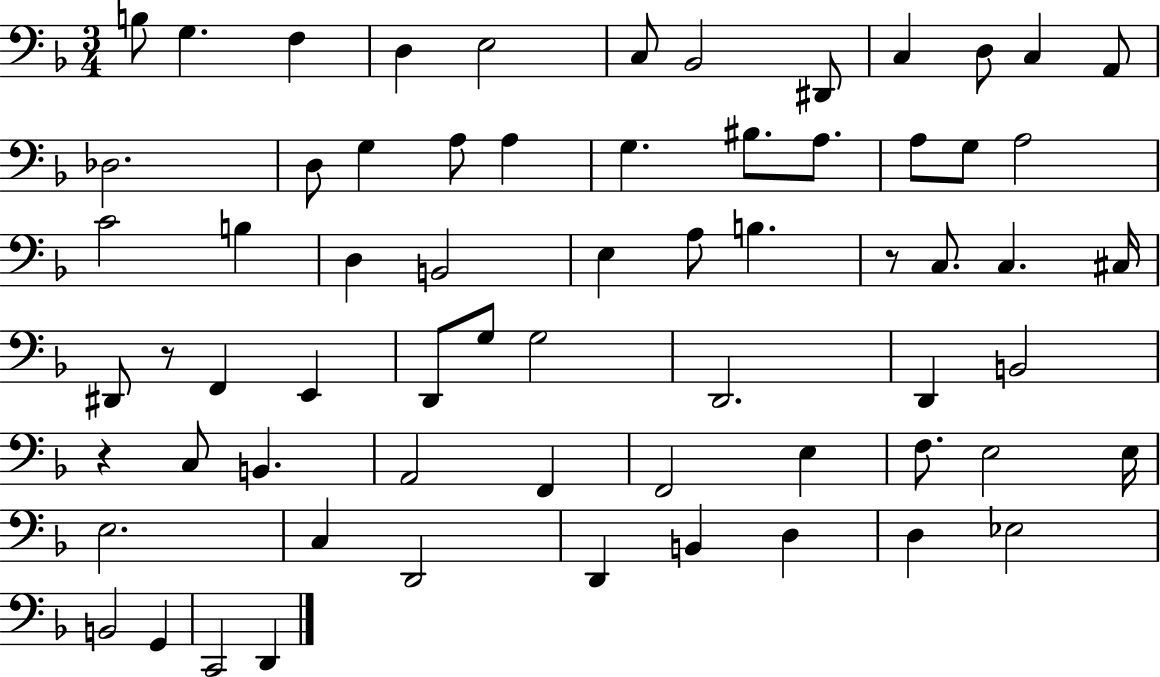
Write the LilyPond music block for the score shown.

{
  \clef bass
  \numericTimeSignature
  \time 3/4
  \key f \major
  b8 g4. f4 | d4 e2 | c8 bes,2 dis,8 | c4 d8 c4 a,8 | \break des2. | d8 g4 a8 a4 | g4. bis8. a8. | a8 g8 a2 | \break c'2 b4 | d4 b,2 | e4 a8 b4. | r8 c8. c4. cis16 | \break dis,8 r8 f,4 e,4 | d,8 g8 g2 | d,2. | d,4 b,2 | \break r4 c8 b,4. | a,2 f,4 | f,2 e4 | f8. e2 e16 | \break e2. | c4 d,2 | d,4 b,4 d4 | d4 ees2 | \break b,2 g,4 | c,2 d,4 | \bar "|."
}